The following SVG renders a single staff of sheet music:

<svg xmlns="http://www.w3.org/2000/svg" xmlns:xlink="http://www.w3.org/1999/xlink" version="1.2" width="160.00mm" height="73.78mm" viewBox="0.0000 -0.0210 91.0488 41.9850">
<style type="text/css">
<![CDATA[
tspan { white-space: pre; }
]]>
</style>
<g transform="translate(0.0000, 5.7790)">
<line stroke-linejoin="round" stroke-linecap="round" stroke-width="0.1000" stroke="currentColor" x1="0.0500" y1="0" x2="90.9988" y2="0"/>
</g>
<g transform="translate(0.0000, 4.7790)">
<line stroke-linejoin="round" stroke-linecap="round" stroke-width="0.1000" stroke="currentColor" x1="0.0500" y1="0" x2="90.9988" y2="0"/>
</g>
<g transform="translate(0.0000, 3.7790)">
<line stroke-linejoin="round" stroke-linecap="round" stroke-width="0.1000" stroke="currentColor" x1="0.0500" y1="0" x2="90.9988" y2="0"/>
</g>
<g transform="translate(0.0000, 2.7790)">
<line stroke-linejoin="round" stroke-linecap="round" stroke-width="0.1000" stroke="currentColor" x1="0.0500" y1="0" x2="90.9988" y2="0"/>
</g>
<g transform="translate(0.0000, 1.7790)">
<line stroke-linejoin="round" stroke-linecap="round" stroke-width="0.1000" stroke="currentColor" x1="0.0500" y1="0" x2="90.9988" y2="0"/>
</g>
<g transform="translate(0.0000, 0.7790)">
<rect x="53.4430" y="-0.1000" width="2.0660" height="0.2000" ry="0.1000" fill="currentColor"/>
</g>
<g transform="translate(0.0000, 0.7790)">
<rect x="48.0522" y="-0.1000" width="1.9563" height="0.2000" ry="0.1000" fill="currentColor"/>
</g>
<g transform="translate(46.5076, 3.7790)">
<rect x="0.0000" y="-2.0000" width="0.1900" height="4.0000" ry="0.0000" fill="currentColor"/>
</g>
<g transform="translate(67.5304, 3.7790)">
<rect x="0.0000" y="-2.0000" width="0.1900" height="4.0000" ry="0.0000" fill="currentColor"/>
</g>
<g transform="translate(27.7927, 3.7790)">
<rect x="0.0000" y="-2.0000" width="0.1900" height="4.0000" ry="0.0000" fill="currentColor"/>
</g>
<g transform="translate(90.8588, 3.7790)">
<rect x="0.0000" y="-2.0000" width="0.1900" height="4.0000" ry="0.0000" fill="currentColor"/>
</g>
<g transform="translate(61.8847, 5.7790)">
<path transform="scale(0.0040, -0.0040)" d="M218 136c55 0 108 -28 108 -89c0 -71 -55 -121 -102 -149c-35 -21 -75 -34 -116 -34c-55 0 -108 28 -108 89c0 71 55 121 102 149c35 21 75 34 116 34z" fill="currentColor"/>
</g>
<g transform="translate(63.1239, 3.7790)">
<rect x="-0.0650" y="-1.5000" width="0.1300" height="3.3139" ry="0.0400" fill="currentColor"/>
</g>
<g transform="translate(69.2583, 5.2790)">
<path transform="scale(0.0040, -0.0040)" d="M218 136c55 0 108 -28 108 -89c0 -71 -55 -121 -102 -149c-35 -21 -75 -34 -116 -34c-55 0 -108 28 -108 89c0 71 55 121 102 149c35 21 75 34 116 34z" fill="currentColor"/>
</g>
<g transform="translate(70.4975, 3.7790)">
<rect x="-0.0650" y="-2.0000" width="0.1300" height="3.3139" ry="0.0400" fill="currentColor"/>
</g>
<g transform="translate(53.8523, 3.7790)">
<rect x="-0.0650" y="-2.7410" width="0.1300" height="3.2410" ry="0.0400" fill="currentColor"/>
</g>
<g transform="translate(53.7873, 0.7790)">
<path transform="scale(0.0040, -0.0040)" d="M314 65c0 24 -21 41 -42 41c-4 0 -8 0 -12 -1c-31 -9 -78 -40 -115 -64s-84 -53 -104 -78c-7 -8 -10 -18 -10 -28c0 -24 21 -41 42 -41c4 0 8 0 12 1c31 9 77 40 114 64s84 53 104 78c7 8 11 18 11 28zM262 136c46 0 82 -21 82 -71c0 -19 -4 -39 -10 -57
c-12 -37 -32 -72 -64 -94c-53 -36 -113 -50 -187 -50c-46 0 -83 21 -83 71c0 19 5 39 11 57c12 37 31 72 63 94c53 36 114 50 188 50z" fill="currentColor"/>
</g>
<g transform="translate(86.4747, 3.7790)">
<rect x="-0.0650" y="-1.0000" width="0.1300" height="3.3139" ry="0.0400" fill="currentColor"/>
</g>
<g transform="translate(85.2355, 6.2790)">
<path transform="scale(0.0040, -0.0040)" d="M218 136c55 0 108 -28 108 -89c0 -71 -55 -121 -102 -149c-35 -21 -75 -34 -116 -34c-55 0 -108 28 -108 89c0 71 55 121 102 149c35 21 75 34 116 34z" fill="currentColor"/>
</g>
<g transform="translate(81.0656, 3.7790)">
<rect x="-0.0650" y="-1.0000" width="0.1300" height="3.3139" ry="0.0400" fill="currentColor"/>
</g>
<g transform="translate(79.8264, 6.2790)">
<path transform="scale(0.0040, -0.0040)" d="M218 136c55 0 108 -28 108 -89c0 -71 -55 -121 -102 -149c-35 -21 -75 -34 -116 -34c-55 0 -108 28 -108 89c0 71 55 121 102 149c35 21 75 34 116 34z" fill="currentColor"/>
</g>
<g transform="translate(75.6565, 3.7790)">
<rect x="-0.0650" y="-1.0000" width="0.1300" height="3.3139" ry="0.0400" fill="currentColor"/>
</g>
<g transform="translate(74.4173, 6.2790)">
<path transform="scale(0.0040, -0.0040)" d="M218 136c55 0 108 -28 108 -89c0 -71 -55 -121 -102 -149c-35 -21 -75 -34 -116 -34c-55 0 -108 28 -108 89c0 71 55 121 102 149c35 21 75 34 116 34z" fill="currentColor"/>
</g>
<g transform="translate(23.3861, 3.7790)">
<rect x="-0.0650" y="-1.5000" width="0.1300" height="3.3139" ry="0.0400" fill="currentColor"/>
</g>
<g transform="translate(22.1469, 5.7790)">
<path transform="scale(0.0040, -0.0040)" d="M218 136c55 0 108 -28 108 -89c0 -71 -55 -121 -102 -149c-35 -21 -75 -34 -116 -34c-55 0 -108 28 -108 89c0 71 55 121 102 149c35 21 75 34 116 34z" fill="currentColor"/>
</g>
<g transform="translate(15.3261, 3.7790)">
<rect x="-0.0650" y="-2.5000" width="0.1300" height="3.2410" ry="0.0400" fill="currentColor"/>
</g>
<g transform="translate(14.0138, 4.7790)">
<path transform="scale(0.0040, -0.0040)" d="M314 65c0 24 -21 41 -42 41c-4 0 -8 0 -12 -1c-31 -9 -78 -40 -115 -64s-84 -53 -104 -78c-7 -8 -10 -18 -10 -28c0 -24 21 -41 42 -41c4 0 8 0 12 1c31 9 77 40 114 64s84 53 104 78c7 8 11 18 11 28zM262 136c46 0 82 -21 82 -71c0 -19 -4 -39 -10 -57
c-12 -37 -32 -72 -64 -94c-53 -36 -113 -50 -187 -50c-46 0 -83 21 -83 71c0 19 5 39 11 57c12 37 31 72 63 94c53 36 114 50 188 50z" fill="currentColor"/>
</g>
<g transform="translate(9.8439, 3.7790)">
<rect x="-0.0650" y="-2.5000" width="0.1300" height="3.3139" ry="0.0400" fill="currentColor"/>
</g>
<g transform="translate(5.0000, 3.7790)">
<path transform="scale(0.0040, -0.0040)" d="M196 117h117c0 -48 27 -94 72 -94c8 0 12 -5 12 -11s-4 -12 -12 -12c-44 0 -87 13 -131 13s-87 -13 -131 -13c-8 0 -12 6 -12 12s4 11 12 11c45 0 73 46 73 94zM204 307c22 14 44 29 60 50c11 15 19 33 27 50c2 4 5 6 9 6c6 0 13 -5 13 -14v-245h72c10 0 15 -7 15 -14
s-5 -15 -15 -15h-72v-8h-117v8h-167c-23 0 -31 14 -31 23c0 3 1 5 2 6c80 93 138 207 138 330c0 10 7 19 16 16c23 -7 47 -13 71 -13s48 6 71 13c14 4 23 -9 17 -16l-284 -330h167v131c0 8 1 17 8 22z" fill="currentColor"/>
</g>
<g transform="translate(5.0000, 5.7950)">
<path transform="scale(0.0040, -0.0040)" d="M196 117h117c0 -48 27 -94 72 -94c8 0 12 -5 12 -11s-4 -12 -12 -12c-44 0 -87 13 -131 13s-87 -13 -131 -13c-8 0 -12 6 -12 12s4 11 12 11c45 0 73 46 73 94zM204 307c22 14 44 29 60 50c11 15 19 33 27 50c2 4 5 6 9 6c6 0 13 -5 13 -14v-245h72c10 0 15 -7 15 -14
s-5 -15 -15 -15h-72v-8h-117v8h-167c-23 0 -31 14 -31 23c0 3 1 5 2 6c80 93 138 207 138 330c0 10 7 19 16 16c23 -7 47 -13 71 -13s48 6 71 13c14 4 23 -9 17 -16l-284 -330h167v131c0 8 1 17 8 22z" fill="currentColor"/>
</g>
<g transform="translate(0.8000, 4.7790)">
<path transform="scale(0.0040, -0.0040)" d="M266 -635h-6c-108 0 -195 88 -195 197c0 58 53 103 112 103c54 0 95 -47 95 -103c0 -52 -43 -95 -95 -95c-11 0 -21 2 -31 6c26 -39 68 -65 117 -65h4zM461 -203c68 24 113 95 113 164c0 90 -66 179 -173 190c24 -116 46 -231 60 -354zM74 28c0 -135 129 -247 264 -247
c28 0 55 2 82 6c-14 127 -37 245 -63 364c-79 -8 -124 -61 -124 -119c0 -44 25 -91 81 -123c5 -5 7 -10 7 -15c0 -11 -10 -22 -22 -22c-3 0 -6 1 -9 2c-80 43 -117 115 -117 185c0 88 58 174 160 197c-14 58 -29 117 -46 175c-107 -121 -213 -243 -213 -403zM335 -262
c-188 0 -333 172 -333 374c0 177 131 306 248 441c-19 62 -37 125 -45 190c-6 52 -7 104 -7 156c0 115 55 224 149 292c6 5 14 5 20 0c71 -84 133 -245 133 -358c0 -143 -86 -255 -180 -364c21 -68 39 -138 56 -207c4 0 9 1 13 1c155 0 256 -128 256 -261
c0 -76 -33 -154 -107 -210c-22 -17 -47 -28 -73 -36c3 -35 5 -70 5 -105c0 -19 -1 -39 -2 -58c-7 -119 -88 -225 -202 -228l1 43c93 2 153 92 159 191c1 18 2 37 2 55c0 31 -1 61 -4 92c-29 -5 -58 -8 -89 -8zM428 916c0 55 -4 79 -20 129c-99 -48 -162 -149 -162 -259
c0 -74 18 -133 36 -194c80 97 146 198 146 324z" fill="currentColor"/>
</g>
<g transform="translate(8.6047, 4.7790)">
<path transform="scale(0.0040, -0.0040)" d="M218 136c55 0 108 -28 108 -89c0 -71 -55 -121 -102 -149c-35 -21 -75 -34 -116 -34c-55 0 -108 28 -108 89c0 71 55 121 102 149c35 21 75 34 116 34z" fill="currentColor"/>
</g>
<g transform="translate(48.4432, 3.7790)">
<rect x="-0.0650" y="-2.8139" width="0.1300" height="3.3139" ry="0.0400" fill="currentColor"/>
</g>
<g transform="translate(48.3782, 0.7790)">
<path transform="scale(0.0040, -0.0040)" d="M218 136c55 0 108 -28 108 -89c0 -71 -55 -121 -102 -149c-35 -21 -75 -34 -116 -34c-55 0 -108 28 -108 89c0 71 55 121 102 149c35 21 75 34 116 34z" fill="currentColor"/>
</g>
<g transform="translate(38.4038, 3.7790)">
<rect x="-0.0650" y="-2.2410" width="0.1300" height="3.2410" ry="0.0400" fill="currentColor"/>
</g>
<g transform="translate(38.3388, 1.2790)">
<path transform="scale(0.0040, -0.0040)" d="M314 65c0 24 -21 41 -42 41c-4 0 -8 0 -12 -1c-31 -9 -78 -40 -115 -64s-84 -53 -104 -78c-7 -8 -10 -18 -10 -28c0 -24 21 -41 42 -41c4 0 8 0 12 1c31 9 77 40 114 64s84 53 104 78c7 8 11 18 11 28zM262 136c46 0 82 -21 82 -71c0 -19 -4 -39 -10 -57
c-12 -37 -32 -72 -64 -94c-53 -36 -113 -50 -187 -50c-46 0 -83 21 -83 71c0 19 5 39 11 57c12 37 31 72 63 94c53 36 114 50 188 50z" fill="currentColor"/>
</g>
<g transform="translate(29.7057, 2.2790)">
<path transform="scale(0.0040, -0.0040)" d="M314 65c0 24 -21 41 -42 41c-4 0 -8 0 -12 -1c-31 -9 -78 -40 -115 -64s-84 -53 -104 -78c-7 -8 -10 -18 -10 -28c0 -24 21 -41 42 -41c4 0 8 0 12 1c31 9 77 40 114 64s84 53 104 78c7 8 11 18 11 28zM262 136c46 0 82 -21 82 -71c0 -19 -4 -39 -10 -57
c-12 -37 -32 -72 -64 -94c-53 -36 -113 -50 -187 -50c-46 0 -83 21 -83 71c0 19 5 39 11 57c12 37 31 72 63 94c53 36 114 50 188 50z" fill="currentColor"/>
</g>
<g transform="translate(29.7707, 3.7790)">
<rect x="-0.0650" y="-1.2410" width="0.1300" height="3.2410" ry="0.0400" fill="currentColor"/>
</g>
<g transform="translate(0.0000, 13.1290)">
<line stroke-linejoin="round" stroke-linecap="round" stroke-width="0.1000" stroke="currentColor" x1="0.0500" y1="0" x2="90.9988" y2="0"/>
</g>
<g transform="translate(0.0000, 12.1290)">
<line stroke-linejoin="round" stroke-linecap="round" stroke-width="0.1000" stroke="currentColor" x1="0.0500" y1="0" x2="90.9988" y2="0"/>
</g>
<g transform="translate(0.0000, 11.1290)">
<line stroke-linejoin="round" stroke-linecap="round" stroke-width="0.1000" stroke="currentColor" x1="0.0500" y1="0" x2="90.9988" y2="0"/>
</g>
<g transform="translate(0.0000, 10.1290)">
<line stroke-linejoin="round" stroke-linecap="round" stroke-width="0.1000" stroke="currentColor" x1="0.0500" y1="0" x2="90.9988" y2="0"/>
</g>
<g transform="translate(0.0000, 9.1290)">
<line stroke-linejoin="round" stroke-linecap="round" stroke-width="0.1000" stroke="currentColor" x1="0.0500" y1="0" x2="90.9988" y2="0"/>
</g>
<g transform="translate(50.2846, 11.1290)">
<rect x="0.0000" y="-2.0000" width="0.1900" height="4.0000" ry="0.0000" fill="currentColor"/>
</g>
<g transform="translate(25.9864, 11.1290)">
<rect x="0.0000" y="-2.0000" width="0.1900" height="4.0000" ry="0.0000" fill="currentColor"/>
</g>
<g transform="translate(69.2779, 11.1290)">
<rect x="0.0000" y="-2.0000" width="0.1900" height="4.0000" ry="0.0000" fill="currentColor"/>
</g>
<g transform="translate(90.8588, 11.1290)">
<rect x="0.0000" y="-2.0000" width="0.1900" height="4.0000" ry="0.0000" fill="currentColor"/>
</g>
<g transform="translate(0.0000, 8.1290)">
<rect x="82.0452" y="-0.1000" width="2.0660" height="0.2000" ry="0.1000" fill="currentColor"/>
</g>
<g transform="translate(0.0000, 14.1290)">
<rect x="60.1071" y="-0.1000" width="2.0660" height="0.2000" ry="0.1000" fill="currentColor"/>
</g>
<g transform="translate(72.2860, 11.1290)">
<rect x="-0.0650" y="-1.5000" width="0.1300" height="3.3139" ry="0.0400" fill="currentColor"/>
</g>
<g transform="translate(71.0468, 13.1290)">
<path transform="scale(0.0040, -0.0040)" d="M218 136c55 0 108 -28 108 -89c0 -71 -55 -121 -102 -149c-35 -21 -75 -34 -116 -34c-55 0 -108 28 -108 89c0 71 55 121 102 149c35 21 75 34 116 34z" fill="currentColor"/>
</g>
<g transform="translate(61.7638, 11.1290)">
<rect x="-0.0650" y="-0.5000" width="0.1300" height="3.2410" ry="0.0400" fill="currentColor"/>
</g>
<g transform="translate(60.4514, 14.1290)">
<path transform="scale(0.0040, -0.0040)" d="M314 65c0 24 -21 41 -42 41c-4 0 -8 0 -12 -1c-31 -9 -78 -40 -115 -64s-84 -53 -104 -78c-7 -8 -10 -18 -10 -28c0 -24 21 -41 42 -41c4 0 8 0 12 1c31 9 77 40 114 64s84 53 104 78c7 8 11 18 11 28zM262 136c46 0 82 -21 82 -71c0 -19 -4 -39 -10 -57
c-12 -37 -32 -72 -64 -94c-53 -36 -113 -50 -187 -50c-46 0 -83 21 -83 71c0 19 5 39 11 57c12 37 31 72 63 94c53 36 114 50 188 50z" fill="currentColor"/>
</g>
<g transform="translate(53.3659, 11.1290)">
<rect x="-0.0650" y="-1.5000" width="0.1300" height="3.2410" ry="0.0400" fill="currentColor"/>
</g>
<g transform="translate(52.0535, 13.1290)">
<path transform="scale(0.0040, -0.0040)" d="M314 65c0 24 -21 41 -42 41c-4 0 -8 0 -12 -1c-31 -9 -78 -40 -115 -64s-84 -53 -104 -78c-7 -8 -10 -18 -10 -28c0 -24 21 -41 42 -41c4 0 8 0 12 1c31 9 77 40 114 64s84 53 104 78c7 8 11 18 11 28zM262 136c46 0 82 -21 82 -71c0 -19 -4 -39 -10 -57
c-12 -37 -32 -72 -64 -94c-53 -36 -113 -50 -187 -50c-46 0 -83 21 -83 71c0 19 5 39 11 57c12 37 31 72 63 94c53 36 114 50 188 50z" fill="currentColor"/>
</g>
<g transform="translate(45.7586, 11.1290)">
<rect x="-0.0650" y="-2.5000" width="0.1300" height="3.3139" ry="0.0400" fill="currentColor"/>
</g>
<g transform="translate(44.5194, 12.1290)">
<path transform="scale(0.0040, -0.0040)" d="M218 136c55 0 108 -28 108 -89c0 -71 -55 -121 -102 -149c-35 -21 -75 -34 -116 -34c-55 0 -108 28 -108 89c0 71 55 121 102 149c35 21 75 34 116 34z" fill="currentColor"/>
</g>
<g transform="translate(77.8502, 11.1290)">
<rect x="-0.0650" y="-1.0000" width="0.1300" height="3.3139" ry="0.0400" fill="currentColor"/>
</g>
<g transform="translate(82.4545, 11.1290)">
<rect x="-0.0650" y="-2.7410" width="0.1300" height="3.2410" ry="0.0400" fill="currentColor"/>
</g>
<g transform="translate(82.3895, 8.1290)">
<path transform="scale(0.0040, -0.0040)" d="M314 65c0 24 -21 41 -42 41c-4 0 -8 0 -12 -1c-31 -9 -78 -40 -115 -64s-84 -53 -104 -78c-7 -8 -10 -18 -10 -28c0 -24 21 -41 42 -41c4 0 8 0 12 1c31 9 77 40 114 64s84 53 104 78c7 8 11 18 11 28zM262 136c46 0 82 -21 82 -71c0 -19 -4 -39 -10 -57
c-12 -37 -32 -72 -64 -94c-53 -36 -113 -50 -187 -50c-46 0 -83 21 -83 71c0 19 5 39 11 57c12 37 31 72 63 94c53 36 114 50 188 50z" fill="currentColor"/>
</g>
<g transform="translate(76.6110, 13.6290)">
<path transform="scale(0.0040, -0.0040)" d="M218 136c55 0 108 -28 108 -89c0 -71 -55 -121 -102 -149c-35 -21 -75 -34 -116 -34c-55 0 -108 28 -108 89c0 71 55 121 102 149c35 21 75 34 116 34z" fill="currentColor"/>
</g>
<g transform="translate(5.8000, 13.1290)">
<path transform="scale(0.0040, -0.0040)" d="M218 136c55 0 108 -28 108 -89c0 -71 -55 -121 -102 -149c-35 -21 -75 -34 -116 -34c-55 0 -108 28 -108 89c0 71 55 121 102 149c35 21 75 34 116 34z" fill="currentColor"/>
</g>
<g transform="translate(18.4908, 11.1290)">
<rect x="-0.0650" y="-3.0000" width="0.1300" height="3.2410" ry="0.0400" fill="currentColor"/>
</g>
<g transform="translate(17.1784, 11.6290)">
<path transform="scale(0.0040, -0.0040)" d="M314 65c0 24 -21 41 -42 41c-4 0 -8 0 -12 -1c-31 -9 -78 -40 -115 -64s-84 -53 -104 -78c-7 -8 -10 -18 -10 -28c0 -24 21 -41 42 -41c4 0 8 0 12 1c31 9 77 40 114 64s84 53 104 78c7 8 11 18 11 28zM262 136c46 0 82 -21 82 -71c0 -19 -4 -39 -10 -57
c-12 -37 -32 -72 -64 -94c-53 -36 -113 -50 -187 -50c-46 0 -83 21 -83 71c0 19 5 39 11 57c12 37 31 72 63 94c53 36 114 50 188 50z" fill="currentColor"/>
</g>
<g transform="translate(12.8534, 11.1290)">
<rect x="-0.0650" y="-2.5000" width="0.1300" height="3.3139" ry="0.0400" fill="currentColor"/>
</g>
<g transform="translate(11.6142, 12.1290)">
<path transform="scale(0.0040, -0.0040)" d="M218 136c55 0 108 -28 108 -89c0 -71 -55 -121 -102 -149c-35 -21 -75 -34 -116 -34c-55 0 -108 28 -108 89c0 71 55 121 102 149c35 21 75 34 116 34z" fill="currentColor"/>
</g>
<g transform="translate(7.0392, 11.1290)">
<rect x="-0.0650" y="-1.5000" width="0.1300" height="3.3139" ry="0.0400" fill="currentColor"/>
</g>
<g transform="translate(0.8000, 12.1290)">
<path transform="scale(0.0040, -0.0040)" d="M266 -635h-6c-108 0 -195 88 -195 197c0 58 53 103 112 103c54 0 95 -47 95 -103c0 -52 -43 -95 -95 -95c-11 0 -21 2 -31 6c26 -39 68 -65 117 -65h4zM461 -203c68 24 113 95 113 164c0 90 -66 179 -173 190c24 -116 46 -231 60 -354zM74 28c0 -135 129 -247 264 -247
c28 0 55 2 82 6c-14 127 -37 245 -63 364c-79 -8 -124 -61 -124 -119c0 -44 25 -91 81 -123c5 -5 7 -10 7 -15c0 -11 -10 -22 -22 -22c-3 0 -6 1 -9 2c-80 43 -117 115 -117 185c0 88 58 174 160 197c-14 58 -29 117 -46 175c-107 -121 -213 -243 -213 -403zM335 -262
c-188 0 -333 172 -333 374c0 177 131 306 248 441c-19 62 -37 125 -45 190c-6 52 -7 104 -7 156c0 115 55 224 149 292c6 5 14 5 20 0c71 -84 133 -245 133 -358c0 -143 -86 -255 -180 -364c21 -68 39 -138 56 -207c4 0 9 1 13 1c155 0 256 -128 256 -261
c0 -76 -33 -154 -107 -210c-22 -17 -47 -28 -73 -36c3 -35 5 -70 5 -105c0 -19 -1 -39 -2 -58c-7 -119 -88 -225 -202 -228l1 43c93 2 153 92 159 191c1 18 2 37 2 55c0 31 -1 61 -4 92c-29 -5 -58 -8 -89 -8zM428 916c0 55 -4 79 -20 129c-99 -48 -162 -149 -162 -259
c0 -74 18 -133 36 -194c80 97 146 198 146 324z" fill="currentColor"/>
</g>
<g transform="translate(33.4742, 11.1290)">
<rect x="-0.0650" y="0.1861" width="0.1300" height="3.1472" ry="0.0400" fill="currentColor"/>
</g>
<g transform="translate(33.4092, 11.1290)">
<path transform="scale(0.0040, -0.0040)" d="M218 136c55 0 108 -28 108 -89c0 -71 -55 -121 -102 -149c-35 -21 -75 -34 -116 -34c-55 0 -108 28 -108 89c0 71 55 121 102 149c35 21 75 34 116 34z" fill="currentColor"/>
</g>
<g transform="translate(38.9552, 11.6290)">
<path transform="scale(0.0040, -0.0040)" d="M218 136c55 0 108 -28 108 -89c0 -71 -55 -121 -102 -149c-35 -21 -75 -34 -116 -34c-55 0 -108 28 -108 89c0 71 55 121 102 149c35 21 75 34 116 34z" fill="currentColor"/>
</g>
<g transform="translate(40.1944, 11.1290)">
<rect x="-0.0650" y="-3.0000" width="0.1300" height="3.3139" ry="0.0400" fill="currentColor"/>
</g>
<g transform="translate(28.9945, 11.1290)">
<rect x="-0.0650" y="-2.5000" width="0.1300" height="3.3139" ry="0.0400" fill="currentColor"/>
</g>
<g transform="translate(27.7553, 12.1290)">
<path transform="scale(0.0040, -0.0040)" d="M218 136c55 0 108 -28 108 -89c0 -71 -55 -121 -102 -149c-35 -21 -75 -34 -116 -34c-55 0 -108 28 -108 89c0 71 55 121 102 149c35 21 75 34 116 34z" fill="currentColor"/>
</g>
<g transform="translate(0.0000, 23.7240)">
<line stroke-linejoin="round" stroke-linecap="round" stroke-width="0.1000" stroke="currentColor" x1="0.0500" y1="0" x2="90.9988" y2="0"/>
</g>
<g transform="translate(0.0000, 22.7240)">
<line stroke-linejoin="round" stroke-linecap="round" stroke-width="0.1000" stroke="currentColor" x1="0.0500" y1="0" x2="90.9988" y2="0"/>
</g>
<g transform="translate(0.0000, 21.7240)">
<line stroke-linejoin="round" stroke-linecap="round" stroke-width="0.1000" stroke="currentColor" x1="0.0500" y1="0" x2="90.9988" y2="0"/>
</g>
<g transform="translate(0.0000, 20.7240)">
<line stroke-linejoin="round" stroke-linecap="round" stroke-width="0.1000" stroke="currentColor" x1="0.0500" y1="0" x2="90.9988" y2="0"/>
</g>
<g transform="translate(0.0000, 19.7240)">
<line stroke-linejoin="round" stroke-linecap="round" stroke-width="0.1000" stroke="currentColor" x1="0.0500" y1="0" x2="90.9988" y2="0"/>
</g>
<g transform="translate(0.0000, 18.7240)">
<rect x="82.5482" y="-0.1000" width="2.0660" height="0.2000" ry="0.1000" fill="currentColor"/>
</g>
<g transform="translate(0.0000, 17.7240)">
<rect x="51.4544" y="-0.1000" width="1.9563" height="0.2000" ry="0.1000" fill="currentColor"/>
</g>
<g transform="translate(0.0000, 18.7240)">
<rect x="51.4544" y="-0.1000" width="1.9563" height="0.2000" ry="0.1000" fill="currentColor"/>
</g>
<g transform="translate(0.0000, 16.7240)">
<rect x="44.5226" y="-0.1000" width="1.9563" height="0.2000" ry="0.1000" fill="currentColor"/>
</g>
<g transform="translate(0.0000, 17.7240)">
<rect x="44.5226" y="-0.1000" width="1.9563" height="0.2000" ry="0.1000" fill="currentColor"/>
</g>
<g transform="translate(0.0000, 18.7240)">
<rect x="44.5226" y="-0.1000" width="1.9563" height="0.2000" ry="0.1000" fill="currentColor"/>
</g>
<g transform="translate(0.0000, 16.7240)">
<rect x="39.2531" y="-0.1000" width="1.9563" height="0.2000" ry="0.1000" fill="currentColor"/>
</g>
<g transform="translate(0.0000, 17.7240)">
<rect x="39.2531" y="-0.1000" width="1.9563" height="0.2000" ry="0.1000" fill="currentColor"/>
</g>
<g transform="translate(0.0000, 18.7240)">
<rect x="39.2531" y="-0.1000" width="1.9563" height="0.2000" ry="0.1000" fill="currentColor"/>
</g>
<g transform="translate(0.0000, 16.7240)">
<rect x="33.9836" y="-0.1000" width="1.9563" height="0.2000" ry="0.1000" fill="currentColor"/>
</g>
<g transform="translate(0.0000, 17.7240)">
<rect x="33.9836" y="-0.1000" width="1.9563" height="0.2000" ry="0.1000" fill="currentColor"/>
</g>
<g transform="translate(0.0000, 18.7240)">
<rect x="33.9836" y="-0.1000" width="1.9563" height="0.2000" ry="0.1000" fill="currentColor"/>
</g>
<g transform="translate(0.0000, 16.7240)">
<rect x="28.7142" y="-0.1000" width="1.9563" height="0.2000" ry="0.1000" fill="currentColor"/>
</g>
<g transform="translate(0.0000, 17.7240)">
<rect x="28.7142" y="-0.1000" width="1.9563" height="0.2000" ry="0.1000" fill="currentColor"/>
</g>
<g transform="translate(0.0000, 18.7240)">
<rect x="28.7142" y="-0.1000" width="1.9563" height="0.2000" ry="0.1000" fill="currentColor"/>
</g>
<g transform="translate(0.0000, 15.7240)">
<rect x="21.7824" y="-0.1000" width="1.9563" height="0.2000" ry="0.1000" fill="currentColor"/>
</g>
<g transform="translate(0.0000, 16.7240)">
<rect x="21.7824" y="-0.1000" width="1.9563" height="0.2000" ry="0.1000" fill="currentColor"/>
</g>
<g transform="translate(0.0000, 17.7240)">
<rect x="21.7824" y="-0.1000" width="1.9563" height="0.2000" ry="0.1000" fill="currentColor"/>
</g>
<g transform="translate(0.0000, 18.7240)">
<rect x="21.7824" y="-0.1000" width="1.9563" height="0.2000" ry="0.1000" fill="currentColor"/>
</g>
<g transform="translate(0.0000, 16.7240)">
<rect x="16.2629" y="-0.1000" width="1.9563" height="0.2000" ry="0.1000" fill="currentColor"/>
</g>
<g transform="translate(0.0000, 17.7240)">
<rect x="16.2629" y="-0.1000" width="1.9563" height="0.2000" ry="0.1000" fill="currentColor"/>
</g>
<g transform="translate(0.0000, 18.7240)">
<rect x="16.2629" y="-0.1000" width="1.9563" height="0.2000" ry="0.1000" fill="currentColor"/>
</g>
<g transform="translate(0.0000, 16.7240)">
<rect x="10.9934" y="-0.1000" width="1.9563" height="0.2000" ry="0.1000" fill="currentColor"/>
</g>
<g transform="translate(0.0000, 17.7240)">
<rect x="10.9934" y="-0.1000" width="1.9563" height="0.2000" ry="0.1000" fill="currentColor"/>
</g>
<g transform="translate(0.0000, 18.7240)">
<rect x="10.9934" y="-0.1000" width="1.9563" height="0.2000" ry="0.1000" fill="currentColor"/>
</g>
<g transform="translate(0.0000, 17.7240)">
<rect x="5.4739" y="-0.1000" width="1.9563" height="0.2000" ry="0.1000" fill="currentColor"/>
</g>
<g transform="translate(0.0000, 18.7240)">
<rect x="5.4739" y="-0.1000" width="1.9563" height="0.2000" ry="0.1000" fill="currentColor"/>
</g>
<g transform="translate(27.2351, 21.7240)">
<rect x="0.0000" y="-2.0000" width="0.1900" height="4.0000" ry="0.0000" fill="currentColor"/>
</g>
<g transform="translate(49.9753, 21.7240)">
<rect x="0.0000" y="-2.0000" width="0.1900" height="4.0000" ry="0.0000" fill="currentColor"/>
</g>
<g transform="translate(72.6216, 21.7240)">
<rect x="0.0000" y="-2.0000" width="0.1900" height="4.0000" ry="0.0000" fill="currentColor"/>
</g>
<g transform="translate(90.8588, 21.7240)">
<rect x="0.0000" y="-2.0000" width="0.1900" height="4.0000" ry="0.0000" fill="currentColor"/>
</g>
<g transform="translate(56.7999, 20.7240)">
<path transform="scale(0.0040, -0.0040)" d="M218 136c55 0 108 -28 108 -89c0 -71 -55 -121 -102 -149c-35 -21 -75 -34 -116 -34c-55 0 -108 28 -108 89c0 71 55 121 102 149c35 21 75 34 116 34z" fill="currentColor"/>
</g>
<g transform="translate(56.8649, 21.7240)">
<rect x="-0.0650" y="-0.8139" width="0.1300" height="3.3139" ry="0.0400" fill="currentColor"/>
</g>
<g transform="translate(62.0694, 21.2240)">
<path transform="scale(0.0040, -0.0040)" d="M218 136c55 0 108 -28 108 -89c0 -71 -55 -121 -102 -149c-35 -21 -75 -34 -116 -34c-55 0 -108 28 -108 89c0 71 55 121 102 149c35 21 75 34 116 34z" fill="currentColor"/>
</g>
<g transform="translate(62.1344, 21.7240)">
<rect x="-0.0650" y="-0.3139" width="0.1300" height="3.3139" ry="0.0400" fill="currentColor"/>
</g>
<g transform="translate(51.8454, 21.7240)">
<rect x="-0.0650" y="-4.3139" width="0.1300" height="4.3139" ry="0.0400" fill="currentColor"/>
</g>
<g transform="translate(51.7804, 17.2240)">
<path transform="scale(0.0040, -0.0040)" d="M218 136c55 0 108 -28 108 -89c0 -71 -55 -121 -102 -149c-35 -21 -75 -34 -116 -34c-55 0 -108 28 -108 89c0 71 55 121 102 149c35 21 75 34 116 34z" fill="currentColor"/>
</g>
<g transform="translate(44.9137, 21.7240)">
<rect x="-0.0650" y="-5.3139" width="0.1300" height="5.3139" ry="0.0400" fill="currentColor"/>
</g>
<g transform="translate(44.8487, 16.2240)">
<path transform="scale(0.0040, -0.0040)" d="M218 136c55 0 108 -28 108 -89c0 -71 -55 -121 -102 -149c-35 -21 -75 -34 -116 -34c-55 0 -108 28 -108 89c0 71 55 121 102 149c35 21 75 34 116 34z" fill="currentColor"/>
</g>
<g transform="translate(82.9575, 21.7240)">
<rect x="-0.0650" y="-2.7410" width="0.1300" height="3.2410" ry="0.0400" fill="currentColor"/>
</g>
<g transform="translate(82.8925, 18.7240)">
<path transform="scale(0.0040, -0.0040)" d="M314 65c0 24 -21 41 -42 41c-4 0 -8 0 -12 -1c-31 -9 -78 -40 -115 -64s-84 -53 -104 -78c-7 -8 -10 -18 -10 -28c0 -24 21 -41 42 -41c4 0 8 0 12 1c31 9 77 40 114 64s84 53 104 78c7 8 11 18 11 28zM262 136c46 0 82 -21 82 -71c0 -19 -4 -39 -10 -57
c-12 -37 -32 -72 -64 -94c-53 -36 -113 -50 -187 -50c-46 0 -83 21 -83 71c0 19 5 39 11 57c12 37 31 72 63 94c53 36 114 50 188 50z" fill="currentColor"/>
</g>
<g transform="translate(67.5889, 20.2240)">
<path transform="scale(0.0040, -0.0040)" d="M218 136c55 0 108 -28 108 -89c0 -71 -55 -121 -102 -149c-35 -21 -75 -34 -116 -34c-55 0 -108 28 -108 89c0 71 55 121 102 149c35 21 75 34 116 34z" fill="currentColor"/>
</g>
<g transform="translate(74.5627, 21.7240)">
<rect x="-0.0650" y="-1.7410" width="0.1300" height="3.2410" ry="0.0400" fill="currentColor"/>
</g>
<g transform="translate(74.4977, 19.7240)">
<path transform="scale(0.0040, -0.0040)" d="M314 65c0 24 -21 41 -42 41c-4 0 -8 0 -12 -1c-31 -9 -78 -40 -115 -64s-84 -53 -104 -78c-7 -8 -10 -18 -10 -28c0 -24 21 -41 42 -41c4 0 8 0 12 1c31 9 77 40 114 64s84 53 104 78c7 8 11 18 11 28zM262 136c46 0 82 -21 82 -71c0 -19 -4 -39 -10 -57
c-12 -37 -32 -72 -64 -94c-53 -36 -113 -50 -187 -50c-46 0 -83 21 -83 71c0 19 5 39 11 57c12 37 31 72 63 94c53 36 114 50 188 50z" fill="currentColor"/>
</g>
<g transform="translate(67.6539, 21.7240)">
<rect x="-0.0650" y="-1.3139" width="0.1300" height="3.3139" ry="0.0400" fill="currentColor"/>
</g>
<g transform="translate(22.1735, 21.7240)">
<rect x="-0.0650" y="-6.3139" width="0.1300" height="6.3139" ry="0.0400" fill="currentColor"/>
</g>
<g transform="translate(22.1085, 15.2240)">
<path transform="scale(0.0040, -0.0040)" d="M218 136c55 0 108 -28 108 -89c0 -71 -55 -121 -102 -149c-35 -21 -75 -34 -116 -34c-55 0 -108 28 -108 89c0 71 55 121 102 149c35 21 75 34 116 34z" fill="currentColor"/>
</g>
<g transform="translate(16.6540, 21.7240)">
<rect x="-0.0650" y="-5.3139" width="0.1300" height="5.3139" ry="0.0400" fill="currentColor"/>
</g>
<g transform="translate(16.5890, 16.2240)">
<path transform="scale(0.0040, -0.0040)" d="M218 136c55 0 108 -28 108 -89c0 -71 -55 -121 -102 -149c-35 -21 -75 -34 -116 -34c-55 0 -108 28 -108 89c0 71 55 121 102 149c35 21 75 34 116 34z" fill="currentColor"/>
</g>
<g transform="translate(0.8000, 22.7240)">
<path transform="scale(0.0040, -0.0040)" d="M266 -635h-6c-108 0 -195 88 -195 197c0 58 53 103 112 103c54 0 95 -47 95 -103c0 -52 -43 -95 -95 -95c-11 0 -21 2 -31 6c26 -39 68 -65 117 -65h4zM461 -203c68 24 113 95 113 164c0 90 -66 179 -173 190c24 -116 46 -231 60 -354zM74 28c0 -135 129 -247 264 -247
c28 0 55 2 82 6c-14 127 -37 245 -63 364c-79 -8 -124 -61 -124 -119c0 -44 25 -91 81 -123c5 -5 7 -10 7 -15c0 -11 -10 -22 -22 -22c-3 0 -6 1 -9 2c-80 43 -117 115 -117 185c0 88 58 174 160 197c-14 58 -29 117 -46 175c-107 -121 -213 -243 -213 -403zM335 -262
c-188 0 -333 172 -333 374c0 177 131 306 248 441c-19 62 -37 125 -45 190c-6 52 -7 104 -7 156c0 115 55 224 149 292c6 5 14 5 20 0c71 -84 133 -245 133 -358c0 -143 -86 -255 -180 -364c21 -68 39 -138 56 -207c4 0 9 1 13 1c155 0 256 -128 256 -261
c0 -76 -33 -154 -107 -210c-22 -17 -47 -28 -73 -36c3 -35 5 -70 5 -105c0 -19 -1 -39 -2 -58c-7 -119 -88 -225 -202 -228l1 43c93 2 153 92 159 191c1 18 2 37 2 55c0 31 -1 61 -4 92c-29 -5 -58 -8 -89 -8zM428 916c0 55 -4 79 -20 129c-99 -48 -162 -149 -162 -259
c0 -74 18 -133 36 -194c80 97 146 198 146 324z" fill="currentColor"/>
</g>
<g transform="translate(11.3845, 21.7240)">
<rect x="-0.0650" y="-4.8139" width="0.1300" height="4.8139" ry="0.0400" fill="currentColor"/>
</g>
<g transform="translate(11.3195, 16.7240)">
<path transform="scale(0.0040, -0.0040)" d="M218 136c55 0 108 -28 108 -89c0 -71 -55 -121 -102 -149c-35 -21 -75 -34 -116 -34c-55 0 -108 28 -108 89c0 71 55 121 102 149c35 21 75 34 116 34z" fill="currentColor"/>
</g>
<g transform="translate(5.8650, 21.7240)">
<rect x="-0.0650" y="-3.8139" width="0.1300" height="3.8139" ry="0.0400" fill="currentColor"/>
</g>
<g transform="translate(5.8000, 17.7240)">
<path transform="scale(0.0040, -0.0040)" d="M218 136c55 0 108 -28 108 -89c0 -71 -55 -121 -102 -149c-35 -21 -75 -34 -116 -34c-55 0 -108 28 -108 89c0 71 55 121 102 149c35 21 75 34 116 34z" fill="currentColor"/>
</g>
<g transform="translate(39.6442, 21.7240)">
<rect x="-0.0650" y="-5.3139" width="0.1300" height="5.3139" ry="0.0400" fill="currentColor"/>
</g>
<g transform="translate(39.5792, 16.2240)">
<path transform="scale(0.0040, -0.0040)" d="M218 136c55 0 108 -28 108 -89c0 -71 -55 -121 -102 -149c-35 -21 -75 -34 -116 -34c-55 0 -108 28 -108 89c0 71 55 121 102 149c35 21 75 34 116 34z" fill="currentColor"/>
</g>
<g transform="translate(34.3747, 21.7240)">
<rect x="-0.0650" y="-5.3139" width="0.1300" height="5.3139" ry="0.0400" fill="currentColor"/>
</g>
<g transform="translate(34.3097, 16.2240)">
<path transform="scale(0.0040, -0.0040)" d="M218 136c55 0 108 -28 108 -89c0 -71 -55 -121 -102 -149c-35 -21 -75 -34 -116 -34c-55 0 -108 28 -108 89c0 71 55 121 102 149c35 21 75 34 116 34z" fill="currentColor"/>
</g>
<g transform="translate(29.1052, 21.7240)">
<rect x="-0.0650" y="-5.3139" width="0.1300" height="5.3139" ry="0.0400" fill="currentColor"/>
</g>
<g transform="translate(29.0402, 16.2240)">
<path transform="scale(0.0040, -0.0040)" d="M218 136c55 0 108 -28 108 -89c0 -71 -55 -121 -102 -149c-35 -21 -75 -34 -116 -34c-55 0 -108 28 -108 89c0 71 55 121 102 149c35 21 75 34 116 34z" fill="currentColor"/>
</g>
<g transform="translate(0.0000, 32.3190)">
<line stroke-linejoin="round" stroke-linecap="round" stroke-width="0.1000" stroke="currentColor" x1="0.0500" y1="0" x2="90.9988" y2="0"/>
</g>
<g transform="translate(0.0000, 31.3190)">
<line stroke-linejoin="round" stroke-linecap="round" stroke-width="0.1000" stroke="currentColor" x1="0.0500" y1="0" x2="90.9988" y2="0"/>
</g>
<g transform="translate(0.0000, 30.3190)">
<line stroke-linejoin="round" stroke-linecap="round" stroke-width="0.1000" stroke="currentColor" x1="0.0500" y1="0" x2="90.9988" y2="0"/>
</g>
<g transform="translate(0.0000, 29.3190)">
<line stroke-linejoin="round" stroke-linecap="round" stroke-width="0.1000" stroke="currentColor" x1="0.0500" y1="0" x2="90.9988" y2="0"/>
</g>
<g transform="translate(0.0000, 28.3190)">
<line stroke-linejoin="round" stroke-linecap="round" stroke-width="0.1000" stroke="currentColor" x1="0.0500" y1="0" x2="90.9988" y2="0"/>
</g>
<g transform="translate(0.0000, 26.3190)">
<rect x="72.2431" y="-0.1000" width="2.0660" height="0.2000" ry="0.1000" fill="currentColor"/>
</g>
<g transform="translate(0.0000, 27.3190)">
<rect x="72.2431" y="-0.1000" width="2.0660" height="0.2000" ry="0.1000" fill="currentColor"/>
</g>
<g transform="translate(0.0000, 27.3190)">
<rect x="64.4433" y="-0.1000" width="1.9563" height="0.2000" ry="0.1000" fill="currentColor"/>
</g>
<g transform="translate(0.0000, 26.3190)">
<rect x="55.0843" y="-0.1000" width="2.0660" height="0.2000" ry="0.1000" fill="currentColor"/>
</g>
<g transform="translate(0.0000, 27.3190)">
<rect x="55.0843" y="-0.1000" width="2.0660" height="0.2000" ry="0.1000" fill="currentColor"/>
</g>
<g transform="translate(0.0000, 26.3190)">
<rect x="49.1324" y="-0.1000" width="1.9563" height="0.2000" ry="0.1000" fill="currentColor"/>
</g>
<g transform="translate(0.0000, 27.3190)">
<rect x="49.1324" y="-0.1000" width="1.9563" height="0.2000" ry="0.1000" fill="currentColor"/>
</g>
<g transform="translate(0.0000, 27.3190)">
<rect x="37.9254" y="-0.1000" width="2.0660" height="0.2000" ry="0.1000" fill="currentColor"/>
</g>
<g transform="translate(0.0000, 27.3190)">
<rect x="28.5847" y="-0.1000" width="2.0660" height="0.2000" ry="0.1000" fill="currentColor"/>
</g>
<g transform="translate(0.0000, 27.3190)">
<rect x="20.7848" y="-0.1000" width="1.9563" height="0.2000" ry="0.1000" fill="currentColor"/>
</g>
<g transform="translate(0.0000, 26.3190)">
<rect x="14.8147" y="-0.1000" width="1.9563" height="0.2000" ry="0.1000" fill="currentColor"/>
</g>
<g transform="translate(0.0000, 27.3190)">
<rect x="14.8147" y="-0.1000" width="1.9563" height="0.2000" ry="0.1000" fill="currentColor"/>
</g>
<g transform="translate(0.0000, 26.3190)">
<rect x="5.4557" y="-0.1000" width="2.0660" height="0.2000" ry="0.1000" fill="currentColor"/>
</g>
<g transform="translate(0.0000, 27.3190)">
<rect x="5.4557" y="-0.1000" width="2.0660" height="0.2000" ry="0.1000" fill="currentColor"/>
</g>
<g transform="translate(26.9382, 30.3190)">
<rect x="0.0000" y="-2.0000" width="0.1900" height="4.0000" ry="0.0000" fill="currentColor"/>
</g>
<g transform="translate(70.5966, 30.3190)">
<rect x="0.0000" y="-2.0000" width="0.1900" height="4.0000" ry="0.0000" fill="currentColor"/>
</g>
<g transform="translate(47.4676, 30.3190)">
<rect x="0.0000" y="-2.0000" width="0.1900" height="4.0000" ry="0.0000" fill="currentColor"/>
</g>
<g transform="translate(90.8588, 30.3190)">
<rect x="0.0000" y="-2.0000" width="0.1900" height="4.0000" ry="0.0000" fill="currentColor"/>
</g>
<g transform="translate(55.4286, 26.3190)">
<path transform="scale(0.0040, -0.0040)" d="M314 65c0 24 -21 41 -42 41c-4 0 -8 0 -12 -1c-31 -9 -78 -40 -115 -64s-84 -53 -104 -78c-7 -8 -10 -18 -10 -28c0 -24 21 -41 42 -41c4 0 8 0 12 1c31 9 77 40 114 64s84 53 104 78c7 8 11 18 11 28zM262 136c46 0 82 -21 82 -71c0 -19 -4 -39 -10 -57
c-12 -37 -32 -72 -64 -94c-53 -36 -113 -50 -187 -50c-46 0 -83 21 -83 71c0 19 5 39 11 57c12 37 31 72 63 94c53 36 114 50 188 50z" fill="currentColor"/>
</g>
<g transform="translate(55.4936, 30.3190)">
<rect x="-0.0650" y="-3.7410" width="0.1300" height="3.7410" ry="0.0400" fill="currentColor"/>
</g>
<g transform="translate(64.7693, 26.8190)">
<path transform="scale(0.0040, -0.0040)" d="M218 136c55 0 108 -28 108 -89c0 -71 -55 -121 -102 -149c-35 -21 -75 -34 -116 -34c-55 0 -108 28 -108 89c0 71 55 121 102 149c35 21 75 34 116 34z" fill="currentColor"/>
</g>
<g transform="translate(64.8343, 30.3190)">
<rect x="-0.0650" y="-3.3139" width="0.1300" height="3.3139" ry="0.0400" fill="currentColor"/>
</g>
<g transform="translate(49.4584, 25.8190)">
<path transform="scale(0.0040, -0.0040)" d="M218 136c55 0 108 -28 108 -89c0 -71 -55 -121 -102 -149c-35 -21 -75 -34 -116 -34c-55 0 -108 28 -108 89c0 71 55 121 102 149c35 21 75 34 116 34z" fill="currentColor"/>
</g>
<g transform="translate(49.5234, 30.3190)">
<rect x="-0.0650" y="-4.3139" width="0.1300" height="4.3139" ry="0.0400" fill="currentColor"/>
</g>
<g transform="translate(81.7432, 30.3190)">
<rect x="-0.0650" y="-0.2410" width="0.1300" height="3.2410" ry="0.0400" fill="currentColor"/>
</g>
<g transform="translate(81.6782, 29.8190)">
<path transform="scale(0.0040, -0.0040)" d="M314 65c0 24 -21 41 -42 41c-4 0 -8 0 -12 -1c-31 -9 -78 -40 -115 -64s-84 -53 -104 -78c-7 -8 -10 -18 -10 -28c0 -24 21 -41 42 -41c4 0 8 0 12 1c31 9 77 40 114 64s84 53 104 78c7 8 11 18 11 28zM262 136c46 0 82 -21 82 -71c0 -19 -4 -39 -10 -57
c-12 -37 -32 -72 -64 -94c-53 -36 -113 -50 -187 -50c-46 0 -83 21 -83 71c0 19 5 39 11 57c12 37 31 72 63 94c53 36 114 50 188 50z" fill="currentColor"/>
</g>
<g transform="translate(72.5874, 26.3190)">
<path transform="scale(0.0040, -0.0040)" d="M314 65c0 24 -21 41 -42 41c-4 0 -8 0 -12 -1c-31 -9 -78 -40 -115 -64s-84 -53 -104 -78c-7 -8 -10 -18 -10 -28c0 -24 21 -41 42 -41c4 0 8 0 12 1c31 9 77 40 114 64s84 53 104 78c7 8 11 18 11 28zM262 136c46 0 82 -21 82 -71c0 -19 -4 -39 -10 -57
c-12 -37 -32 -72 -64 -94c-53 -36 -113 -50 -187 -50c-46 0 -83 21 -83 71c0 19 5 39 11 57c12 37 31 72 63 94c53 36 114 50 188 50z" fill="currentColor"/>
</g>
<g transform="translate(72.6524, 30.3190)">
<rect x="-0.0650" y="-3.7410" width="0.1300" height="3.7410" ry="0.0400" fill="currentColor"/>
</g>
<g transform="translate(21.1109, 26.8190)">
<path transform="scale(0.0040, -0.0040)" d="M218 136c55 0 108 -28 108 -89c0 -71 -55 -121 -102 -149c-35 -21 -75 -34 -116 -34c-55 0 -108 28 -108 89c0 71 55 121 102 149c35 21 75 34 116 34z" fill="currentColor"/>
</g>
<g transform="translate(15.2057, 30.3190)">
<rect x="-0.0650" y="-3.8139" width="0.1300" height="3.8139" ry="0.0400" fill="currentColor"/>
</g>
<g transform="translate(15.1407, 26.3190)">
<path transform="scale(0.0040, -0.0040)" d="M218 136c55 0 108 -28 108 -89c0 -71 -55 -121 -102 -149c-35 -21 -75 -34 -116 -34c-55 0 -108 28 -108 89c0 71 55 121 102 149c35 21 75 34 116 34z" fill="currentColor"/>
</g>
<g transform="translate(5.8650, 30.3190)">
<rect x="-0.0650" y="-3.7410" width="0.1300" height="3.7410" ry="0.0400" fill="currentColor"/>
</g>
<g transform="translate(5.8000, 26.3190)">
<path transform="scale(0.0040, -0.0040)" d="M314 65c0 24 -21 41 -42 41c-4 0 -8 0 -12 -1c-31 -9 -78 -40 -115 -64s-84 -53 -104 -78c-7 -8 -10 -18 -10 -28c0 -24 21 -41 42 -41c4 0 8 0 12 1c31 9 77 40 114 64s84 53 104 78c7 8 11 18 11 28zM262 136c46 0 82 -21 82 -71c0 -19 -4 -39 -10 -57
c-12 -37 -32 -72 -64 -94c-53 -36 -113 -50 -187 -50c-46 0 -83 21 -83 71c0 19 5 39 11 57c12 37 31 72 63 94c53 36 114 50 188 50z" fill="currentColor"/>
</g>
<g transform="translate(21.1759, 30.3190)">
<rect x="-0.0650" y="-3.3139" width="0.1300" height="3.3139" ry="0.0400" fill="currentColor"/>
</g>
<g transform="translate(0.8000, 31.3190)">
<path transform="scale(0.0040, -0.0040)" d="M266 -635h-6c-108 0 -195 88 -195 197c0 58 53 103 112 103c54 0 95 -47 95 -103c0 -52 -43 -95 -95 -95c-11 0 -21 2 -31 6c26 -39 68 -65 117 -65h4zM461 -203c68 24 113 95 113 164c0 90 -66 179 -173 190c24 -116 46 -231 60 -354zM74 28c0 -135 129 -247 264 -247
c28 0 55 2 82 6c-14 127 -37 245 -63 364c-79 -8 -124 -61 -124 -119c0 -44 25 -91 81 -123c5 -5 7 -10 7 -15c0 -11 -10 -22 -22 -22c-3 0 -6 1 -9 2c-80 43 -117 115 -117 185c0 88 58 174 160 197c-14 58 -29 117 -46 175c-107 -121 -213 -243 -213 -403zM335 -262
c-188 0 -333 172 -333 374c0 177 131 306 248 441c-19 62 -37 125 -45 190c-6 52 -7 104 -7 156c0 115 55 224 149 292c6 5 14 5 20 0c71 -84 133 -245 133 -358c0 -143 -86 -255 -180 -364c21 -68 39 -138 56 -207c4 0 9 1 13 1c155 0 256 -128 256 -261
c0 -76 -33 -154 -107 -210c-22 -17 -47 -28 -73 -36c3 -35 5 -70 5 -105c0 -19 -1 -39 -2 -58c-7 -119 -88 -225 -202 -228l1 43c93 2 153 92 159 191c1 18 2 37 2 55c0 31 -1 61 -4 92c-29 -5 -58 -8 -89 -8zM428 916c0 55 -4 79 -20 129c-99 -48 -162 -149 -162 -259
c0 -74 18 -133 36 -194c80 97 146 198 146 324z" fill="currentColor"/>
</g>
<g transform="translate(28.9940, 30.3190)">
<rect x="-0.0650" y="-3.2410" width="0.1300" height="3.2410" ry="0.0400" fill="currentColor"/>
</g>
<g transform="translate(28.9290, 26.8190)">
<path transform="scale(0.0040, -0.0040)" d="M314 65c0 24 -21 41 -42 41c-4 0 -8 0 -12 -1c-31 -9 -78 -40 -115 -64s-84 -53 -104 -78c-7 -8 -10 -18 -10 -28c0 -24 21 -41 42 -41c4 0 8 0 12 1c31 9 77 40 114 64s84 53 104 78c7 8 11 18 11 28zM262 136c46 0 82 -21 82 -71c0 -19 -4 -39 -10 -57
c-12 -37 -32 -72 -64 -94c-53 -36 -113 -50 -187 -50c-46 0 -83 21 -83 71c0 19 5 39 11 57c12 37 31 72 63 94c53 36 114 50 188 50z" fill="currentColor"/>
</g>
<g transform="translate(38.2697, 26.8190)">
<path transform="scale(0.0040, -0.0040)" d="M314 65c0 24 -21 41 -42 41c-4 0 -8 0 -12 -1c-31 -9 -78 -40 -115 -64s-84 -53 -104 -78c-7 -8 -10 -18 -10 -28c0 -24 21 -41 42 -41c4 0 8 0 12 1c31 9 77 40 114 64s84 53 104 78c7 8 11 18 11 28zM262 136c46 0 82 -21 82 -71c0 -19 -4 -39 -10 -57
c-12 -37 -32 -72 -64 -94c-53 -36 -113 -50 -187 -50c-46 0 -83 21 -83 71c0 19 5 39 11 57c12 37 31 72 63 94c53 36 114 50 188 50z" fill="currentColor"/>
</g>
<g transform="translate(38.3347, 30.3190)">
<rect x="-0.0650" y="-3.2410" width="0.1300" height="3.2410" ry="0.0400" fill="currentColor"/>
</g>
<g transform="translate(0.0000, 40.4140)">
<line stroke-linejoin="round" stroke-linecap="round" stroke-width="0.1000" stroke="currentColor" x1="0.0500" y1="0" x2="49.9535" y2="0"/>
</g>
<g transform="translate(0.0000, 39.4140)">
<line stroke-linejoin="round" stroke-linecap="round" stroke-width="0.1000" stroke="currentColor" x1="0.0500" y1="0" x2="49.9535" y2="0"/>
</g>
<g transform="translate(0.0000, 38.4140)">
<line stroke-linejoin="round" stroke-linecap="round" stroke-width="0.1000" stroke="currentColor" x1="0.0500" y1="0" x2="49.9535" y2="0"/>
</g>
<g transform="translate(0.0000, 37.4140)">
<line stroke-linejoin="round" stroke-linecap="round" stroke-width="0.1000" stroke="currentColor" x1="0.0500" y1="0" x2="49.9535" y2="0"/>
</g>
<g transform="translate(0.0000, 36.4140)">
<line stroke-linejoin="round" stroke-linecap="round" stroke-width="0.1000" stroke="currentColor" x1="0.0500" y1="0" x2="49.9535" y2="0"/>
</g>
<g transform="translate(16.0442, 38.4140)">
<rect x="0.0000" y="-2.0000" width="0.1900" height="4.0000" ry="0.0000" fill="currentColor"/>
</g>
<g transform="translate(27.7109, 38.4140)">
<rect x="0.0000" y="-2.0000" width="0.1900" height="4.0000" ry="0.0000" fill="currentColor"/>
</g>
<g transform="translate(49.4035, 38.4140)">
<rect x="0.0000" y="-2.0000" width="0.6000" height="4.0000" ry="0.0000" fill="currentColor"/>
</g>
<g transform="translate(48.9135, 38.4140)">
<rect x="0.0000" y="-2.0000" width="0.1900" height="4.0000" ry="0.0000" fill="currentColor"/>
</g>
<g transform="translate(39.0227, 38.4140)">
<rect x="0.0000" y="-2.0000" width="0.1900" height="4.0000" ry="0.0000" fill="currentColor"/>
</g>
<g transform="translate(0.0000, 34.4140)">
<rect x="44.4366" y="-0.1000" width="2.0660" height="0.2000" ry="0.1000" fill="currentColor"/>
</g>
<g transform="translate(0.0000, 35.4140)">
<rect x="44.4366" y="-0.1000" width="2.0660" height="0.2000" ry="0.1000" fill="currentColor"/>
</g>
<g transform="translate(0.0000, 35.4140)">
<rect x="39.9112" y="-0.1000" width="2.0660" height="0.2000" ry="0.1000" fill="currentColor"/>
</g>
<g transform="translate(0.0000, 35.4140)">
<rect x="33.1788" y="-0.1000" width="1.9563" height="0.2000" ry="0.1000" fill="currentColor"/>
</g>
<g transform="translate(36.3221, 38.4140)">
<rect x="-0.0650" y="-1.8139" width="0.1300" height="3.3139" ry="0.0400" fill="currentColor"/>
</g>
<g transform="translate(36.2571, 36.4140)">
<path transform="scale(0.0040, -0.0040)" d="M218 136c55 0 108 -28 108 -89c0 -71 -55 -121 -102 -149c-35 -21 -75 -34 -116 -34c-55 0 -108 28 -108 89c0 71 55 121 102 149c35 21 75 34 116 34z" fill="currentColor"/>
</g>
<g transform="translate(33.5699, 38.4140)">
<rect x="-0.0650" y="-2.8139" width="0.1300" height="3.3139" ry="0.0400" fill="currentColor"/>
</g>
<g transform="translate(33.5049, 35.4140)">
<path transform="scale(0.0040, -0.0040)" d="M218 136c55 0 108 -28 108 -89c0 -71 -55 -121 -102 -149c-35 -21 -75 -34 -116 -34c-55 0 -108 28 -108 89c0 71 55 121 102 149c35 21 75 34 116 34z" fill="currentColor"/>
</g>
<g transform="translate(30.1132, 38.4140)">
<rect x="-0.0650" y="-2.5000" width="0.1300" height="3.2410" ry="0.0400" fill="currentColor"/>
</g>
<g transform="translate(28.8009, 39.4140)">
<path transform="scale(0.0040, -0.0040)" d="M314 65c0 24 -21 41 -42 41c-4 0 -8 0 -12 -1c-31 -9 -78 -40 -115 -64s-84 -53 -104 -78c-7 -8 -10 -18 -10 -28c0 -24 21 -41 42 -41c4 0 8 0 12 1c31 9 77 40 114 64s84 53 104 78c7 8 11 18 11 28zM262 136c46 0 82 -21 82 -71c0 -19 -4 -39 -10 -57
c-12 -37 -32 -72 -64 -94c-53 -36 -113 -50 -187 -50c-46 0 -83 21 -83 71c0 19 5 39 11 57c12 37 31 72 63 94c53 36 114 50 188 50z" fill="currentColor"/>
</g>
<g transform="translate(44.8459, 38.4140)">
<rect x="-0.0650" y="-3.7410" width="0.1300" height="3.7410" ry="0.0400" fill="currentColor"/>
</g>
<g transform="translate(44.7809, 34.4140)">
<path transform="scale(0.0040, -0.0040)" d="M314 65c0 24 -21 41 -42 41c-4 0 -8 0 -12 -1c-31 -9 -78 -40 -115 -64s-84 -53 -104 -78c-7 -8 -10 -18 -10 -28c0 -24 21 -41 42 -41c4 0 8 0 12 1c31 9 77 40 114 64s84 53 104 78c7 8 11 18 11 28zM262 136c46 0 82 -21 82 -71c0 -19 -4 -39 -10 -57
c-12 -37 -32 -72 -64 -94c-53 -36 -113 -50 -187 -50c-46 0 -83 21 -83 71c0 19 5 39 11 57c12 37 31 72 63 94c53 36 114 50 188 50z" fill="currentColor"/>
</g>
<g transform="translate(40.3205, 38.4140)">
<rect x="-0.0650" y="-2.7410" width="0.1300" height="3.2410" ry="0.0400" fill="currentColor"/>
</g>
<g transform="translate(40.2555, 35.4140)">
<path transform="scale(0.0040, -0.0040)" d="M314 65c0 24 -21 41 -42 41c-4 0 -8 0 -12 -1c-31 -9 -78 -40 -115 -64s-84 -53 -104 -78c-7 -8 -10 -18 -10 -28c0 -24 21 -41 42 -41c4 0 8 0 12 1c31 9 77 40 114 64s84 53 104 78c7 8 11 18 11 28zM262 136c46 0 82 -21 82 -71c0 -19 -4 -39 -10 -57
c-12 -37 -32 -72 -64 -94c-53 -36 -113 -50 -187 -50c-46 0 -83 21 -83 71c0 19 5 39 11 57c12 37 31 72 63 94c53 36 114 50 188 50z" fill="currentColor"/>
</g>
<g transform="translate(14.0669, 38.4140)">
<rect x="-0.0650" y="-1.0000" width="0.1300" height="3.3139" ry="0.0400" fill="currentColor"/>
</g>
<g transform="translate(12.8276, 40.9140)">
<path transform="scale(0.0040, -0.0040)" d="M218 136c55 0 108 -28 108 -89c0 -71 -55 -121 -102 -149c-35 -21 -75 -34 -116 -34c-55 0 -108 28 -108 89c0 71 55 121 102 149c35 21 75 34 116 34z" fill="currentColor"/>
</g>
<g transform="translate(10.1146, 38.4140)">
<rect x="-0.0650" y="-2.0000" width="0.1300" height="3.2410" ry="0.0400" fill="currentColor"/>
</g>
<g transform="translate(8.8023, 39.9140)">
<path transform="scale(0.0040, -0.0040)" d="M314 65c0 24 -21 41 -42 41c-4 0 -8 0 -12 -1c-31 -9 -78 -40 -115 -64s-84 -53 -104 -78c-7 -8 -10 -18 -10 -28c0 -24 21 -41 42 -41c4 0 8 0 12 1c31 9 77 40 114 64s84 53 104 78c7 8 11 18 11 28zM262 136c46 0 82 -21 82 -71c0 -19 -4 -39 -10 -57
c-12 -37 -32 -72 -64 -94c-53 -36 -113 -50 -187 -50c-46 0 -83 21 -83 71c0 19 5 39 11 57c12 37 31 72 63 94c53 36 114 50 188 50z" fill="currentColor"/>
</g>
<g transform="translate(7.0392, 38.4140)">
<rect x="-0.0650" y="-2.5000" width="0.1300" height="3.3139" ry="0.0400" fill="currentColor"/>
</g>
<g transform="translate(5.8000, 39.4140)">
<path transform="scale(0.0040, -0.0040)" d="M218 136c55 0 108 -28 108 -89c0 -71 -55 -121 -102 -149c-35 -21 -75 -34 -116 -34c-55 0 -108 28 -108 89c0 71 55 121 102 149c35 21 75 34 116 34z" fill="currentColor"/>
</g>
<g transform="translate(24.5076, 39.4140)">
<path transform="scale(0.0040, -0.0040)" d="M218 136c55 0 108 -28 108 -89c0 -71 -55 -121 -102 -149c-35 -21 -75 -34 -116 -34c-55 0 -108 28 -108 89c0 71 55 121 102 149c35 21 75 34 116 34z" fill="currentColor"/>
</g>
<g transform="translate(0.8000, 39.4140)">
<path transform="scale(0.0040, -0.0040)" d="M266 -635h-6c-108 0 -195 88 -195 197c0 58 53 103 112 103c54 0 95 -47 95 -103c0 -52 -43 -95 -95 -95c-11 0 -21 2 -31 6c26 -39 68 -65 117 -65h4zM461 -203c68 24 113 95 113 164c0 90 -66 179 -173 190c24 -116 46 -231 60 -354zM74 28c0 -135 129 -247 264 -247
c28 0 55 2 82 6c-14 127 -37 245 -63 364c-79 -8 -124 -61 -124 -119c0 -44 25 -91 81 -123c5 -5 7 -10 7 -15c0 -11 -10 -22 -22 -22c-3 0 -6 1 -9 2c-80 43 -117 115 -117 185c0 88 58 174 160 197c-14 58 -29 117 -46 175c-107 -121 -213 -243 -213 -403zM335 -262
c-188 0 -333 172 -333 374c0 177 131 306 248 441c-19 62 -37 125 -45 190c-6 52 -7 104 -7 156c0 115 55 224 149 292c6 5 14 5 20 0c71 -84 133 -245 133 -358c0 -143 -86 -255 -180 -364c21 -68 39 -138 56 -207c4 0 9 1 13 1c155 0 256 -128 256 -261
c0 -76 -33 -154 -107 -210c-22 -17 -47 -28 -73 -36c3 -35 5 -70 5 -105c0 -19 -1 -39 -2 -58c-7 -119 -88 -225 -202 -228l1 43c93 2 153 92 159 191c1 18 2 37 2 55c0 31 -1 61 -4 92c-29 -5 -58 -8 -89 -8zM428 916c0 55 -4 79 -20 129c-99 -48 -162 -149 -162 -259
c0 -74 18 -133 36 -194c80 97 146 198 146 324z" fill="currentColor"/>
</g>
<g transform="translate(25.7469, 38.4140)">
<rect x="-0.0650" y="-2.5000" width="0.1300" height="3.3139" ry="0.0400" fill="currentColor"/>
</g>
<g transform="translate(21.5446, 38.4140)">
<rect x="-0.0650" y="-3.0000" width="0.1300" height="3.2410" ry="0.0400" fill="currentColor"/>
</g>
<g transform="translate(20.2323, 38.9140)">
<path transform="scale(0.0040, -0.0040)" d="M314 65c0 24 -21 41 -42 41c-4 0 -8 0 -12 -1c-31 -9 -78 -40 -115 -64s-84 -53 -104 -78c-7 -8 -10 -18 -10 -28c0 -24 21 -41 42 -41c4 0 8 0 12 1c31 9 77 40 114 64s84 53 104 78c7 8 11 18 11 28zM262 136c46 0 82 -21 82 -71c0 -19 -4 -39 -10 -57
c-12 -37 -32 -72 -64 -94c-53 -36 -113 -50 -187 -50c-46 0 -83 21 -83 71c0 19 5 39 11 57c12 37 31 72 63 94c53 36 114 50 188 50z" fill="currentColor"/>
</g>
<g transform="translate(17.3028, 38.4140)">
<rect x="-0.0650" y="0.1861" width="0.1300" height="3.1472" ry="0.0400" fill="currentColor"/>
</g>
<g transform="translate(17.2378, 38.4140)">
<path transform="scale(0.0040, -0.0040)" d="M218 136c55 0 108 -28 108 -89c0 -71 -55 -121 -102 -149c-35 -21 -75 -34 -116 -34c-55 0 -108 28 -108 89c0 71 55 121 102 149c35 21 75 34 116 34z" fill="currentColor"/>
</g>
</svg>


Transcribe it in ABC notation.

X:1
T:
M:4/4
L:1/8
K:C
G2 G4 E2 | e4 g4 | a2 a4 E2 | F2 D2 D2 D2 |
E2 G2 A4 | G2 B2 A2 G2 | E4 C4 | E2 D2 a4 |
c'2 e'2 f'2 a'2 | f'2 f'2 f'2 f'2 | d'2 d2 c2 e2 | f4 a4 |
c'4 c'2 b2 | b4 b4 | d'2 c'4 b2 | c'4 c4 |
G2 F4 D2 | B2 A4 G2 | G4 a2 f2 | a4 c'4 |]